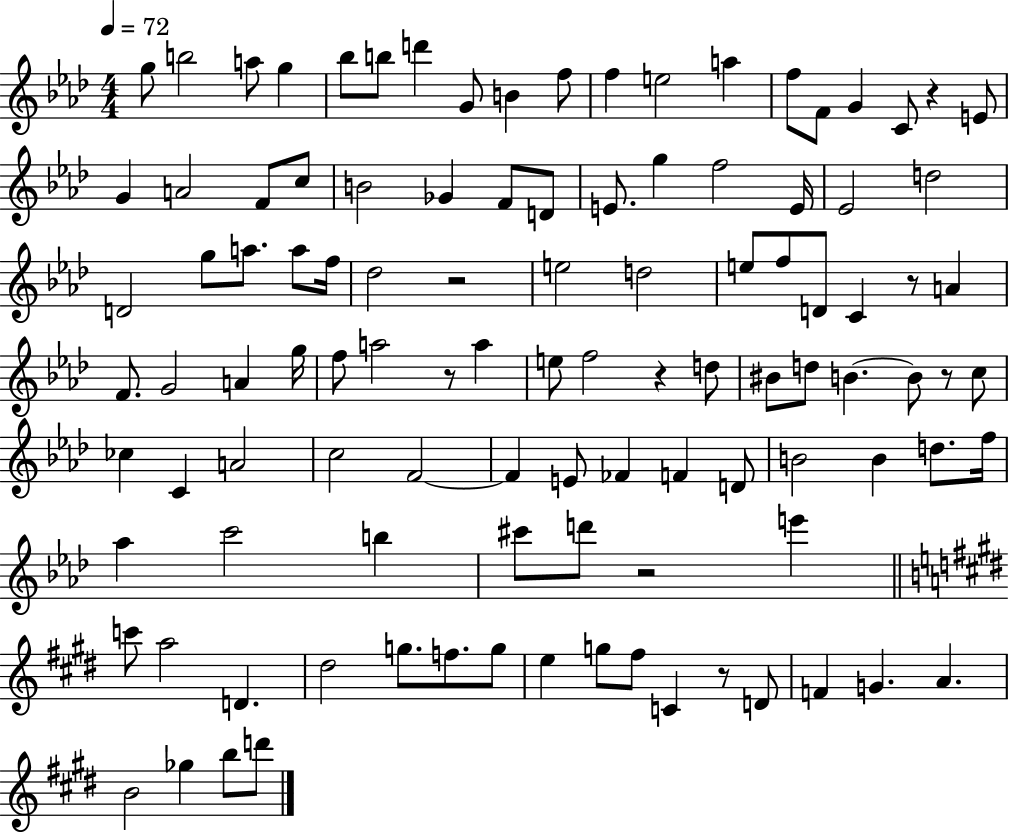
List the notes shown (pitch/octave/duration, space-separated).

G5/e B5/h A5/e G5/q Bb5/e B5/e D6/q G4/e B4/q F5/e F5/q E5/h A5/q F5/e F4/e G4/q C4/e R/q E4/e G4/q A4/h F4/e C5/e B4/h Gb4/q F4/e D4/e E4/e. G5/q F5/h E4/s Eb4/h D5/h D4/h G5/e A5/e. A5/e F5/s Db5/h R/h E5/h D5/h E5/e F5/e D4/e C4/q R/e A4/q F4/e. G4/h A4/q G5/s F5/e A5/h R/e A5/q E5/e F5/h R/q D5/e B#4/e D5/e B4/q. B4/e R/e C5/e Cb5/q C4/q A4/h C5/h F4/h F4/q E4/e Fb4/q F4/q D4/e B4/h B4/q D5/e. F5/s Ab5/q C6/h B5/q C#6/e D6/e R/h E6/q C6/e A5/h D4/q. D#5/h G5/e. F5/e. G5/e E5/q G5/e F#5/e C4/q R/e D4/e F4/q G4/q. A4/q. B4/h Gb5/q B5/e D6/e